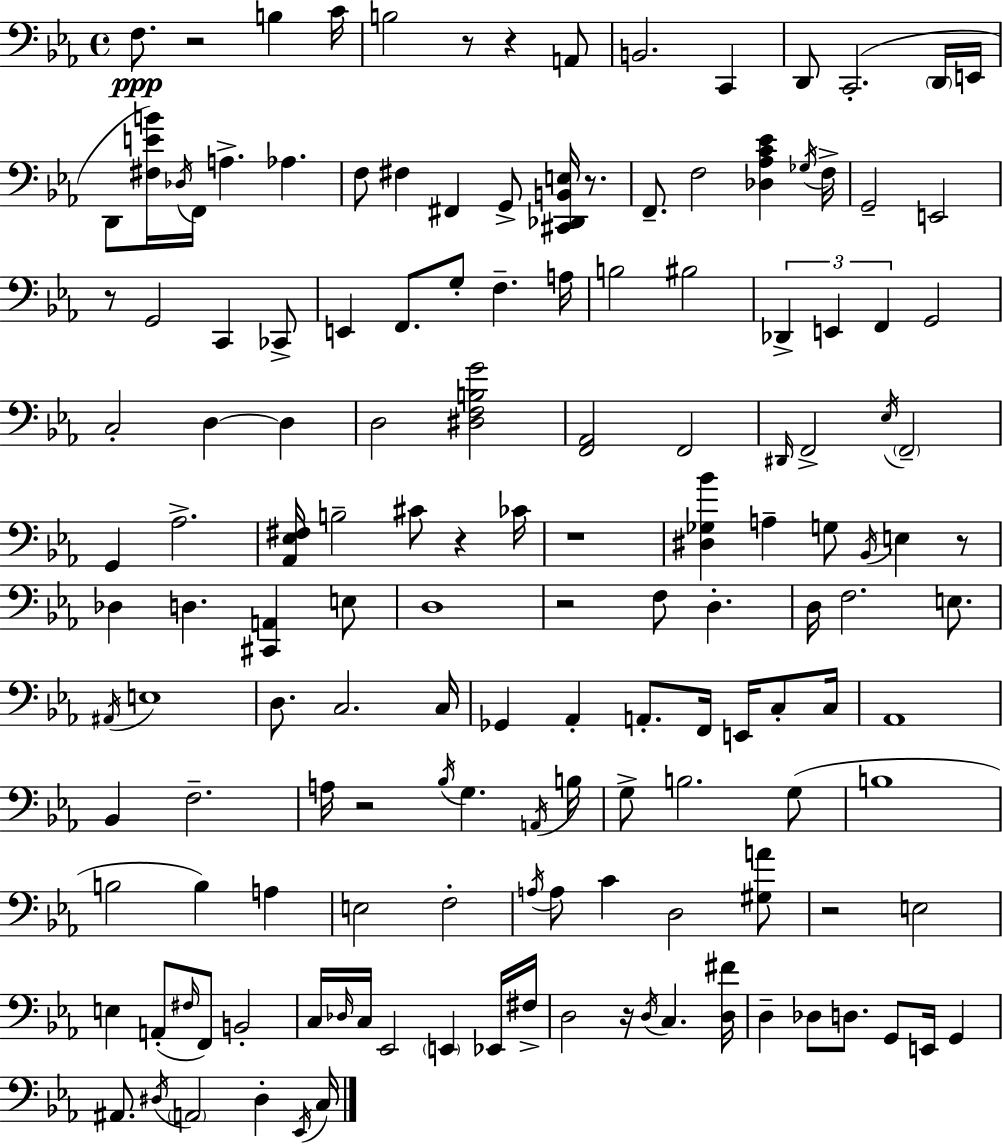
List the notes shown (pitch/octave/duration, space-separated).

F3/e. R/h B3/q C4/s B3/h R/e R/q A2/e B2/h. C2/q D2/e C2/h. D2/s E2/s D2/e [F#3,E4,B4]/s {Db3/s} F2/s A3/q. Ab3/q. F3/e F#3/q F#2/q G2/e [C#2,Db2,B2,E3]/s R/e. F2/e. F3/h [Db3,Ab3,C4,Eb4]/q {Gb3/s} F3/s G2/h E2/h R/e G2/h C2/q Cb2/e E2/q F2/e. G3/e F3/q. A3/s B3/h B#3/h 3(Db2/q E2/q F2/q) G2/h C3/h D3/q D3/q D3/h [D#3,F3,B3,G4]/h [F2,Ab2]/h F2/h {D#2/s} F2/h {Eb3/s} F2/h G2/q Ab3/h. [Ab2,Eb3,F#3]/s B3/h C#4/e R/q Cb4/s R/w [D#3,Gb3,Bb4]/q A3/q G3/e {Bb2/s} E3/q R/e Db3/q D3/q. [C#2,A2]/q E3/e D3/w R/h F3/e D3/q. D3/s F3/h. E3/e. {A#2/s} E3/w D3/e. C3/h. C3/s Gb2/q Ab2/q A2/e. F2/s E2/s C3/e C3/s Ab2/w Bb2/q F3/h. A3/s R/h {Bb3/s} G3/q. {A2/s} B3/s G3/e B3/h. G3/e B3/w B3/h B3/q A3/q E3/h F3/h {A3/s} A3/e C4/q D3/h [G#3,A4]/e R/h E3/h E3/q A2/e {F#3/s} F2/e B2/h C3/s {Db3/s} C3/s Eb2/h E2/q Eb2/s F#3/s D3/h R/s {D3/s} C3/q. [D3,F#4]/s D3/q Db3/e D3/e. G2/e E2/s G2/q A#2/e. {D#3/s} A2/h D#3/q {Eb2/s} C3/s